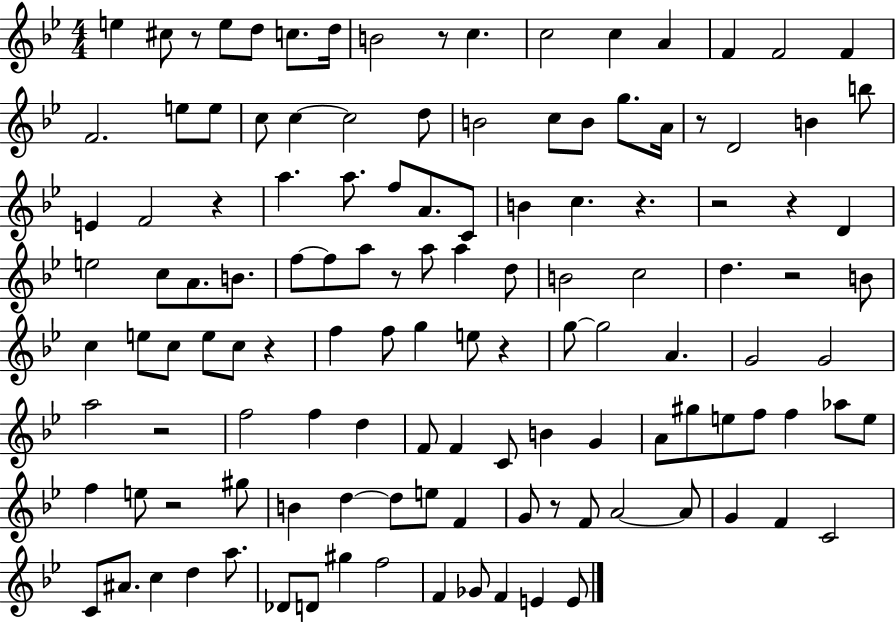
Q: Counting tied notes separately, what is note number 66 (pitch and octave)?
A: G4